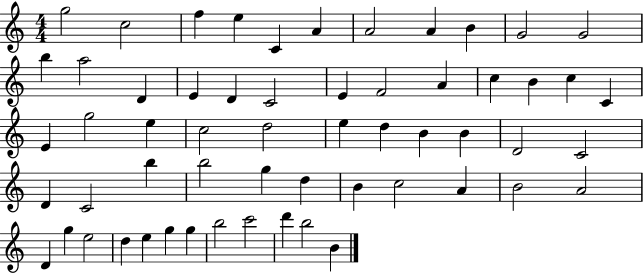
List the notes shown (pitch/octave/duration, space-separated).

G5/h C5/h F5/q E5/q C4/q A4/q A4/h A4/q B4/q G4/h G4/h B5/q A5/h D4/q E4/q D4/q C4/h E4/q F4/h A4/q C5/q B4/q C5/q C4/q E4/q G5/h E5/q C5/h D5/h E5/q D5/q B4/q B4/q D4/h C4/h D4/q C4/h B5/q B5/h G5/q D5/q B4/q C5/h A4/q B4/h A4/h D4/q G5/q E5/h D5/q E5/q G5/q G5/q B5/h C6/h D6/q B5/h B4/q